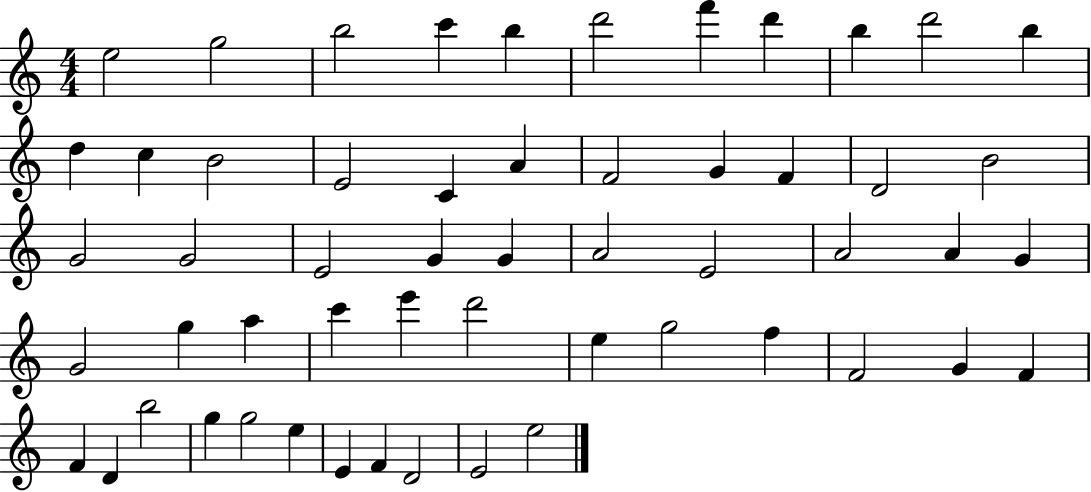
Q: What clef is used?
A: treble